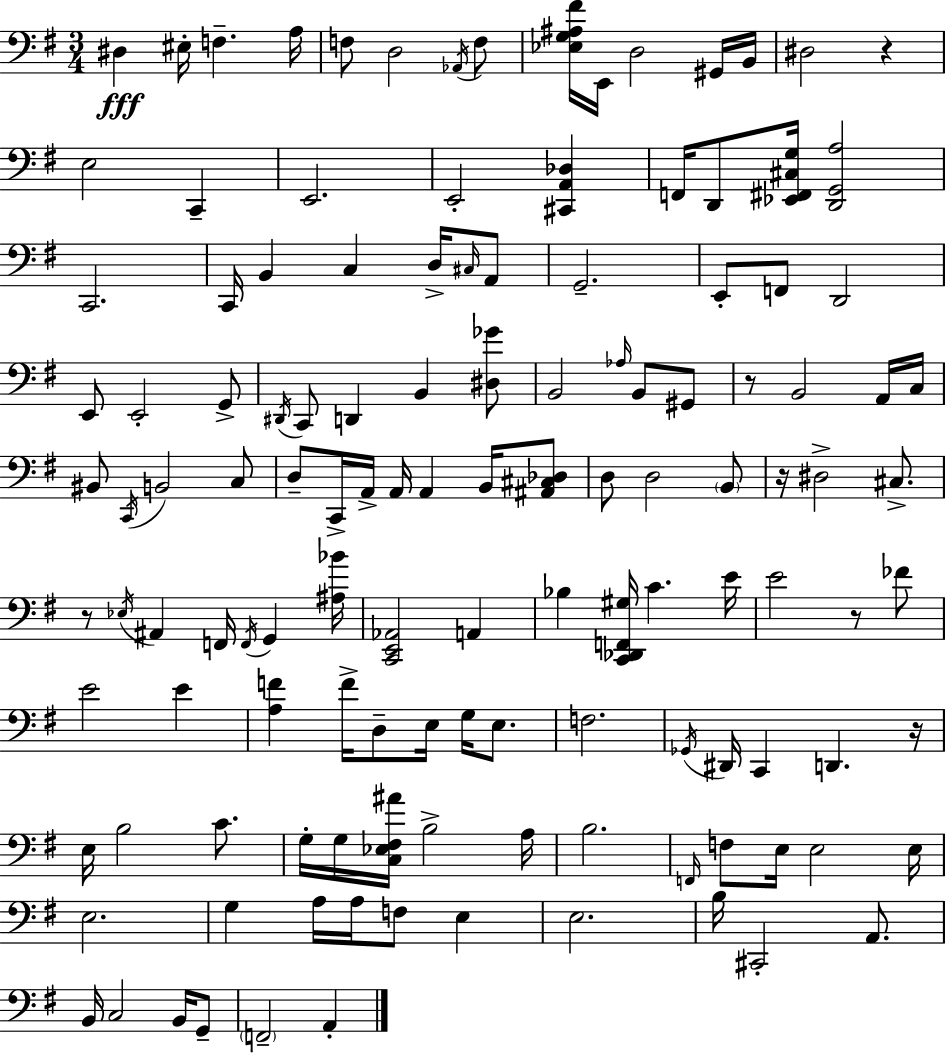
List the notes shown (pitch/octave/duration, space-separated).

D#3/q E#3/s F3/q. A3/s F3/e D3/h {Ab2/s} F3/e [Eb3,G3,A#3,F#4]/s E2/s D3/h G#2/s B2/s D#3/h R/q E3/h C2/q E2/h. E2/h [C#2,A2,Db3]/q F2/s D2/e [Eb2,F#2,C#3,G3]/s [D2,G2,A3]/h C2/h. C2/s B2/q C3/q D3/s {C#3/s} A2/e G2/h. E2/e F2/e D2/h E2/e E2/h G2/e {D#2/s} C2/e D2/q B2/q [D#3,Gb4]/e B2/h {Ab3/s} B2/e G#2/e R/e B2/h A2/s C3/s B#2/e {C2/s} B2/h C3/e D3/e C2/s A2/s A2/s A2/q B2/s [A#2,C#3,Db3]/e D3/e D3/h B2/e R/s D#3/h C#3/e. R/e {Eb3/s} A#2/q F2/s {F2/s} G2/q [A#3,Bb4]/s [C2,E2,Ab2]/h A2/q Bb3/q [C2,Db2,F2,G#3]/s C4/q. E4/s E4/h R/e Fb4/e E4/h E4/q [A3,F4]/q F4/s D3/e E3/s G3/s E3/e. F3/h. {Gb2/s} D#2/s C2/q D2/q. R/s E3/s B3/h C4/e. G3/s G3/s [C3,Eb3,F#3,A#4]/s B3/h A3/s B3/h. {F2/s} F3/e E3/s E3/h E3/s E3/h. G3/q A3/s A3/s F3/e E3/q E3/h. B3/s C#2/h A2/e. B2/s C3/h B2/s G2/e F2/h A2/q